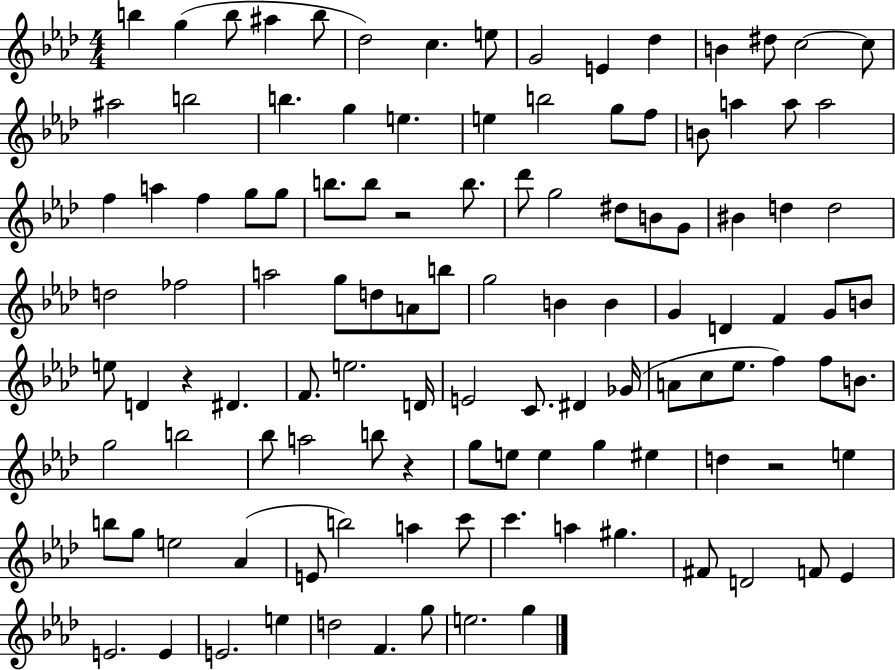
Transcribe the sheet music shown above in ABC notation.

X:1
T:
M:4/4
L:1/8
K:Ab
=b2 (g2 =b ^a2 =b | d4) c3 =e | G4 =E2 d2 | =B2 ^d c4- c |
^a4 =b4 | =b3 g2 =e3 | =e2 =b4 g f | =B =a2 =a =a4 |
f2 =a2 f2 g g | =b3/2 =b z4 =b3/2 | d' g4 ^d =B G | ^B2 =d2 =d4 |
=d4 _f4 | =a4 g =d =A =b | g4 =B2 =B2 | G2 =D2 F2 G =B |
=e =D2 z2 ^D3 | F3/2 =e6 =D/2 | =E4 C3/2 ^D2 (_G/2 | =A c e3/2 f2) f =B3/2 |
g4 =b4 | b =a4 =b z2 | g =e =e2 g2 ^e2 | =d2 z4 =e2 |
=b g =e4 (A2 | =E =b4) =a2 c' | c'3 =a2 ^g3 | ^F =D4 =F E2 |
=E6 =E2 | =E6 =e2 | =d4 F3 g | =e6 g2 |]